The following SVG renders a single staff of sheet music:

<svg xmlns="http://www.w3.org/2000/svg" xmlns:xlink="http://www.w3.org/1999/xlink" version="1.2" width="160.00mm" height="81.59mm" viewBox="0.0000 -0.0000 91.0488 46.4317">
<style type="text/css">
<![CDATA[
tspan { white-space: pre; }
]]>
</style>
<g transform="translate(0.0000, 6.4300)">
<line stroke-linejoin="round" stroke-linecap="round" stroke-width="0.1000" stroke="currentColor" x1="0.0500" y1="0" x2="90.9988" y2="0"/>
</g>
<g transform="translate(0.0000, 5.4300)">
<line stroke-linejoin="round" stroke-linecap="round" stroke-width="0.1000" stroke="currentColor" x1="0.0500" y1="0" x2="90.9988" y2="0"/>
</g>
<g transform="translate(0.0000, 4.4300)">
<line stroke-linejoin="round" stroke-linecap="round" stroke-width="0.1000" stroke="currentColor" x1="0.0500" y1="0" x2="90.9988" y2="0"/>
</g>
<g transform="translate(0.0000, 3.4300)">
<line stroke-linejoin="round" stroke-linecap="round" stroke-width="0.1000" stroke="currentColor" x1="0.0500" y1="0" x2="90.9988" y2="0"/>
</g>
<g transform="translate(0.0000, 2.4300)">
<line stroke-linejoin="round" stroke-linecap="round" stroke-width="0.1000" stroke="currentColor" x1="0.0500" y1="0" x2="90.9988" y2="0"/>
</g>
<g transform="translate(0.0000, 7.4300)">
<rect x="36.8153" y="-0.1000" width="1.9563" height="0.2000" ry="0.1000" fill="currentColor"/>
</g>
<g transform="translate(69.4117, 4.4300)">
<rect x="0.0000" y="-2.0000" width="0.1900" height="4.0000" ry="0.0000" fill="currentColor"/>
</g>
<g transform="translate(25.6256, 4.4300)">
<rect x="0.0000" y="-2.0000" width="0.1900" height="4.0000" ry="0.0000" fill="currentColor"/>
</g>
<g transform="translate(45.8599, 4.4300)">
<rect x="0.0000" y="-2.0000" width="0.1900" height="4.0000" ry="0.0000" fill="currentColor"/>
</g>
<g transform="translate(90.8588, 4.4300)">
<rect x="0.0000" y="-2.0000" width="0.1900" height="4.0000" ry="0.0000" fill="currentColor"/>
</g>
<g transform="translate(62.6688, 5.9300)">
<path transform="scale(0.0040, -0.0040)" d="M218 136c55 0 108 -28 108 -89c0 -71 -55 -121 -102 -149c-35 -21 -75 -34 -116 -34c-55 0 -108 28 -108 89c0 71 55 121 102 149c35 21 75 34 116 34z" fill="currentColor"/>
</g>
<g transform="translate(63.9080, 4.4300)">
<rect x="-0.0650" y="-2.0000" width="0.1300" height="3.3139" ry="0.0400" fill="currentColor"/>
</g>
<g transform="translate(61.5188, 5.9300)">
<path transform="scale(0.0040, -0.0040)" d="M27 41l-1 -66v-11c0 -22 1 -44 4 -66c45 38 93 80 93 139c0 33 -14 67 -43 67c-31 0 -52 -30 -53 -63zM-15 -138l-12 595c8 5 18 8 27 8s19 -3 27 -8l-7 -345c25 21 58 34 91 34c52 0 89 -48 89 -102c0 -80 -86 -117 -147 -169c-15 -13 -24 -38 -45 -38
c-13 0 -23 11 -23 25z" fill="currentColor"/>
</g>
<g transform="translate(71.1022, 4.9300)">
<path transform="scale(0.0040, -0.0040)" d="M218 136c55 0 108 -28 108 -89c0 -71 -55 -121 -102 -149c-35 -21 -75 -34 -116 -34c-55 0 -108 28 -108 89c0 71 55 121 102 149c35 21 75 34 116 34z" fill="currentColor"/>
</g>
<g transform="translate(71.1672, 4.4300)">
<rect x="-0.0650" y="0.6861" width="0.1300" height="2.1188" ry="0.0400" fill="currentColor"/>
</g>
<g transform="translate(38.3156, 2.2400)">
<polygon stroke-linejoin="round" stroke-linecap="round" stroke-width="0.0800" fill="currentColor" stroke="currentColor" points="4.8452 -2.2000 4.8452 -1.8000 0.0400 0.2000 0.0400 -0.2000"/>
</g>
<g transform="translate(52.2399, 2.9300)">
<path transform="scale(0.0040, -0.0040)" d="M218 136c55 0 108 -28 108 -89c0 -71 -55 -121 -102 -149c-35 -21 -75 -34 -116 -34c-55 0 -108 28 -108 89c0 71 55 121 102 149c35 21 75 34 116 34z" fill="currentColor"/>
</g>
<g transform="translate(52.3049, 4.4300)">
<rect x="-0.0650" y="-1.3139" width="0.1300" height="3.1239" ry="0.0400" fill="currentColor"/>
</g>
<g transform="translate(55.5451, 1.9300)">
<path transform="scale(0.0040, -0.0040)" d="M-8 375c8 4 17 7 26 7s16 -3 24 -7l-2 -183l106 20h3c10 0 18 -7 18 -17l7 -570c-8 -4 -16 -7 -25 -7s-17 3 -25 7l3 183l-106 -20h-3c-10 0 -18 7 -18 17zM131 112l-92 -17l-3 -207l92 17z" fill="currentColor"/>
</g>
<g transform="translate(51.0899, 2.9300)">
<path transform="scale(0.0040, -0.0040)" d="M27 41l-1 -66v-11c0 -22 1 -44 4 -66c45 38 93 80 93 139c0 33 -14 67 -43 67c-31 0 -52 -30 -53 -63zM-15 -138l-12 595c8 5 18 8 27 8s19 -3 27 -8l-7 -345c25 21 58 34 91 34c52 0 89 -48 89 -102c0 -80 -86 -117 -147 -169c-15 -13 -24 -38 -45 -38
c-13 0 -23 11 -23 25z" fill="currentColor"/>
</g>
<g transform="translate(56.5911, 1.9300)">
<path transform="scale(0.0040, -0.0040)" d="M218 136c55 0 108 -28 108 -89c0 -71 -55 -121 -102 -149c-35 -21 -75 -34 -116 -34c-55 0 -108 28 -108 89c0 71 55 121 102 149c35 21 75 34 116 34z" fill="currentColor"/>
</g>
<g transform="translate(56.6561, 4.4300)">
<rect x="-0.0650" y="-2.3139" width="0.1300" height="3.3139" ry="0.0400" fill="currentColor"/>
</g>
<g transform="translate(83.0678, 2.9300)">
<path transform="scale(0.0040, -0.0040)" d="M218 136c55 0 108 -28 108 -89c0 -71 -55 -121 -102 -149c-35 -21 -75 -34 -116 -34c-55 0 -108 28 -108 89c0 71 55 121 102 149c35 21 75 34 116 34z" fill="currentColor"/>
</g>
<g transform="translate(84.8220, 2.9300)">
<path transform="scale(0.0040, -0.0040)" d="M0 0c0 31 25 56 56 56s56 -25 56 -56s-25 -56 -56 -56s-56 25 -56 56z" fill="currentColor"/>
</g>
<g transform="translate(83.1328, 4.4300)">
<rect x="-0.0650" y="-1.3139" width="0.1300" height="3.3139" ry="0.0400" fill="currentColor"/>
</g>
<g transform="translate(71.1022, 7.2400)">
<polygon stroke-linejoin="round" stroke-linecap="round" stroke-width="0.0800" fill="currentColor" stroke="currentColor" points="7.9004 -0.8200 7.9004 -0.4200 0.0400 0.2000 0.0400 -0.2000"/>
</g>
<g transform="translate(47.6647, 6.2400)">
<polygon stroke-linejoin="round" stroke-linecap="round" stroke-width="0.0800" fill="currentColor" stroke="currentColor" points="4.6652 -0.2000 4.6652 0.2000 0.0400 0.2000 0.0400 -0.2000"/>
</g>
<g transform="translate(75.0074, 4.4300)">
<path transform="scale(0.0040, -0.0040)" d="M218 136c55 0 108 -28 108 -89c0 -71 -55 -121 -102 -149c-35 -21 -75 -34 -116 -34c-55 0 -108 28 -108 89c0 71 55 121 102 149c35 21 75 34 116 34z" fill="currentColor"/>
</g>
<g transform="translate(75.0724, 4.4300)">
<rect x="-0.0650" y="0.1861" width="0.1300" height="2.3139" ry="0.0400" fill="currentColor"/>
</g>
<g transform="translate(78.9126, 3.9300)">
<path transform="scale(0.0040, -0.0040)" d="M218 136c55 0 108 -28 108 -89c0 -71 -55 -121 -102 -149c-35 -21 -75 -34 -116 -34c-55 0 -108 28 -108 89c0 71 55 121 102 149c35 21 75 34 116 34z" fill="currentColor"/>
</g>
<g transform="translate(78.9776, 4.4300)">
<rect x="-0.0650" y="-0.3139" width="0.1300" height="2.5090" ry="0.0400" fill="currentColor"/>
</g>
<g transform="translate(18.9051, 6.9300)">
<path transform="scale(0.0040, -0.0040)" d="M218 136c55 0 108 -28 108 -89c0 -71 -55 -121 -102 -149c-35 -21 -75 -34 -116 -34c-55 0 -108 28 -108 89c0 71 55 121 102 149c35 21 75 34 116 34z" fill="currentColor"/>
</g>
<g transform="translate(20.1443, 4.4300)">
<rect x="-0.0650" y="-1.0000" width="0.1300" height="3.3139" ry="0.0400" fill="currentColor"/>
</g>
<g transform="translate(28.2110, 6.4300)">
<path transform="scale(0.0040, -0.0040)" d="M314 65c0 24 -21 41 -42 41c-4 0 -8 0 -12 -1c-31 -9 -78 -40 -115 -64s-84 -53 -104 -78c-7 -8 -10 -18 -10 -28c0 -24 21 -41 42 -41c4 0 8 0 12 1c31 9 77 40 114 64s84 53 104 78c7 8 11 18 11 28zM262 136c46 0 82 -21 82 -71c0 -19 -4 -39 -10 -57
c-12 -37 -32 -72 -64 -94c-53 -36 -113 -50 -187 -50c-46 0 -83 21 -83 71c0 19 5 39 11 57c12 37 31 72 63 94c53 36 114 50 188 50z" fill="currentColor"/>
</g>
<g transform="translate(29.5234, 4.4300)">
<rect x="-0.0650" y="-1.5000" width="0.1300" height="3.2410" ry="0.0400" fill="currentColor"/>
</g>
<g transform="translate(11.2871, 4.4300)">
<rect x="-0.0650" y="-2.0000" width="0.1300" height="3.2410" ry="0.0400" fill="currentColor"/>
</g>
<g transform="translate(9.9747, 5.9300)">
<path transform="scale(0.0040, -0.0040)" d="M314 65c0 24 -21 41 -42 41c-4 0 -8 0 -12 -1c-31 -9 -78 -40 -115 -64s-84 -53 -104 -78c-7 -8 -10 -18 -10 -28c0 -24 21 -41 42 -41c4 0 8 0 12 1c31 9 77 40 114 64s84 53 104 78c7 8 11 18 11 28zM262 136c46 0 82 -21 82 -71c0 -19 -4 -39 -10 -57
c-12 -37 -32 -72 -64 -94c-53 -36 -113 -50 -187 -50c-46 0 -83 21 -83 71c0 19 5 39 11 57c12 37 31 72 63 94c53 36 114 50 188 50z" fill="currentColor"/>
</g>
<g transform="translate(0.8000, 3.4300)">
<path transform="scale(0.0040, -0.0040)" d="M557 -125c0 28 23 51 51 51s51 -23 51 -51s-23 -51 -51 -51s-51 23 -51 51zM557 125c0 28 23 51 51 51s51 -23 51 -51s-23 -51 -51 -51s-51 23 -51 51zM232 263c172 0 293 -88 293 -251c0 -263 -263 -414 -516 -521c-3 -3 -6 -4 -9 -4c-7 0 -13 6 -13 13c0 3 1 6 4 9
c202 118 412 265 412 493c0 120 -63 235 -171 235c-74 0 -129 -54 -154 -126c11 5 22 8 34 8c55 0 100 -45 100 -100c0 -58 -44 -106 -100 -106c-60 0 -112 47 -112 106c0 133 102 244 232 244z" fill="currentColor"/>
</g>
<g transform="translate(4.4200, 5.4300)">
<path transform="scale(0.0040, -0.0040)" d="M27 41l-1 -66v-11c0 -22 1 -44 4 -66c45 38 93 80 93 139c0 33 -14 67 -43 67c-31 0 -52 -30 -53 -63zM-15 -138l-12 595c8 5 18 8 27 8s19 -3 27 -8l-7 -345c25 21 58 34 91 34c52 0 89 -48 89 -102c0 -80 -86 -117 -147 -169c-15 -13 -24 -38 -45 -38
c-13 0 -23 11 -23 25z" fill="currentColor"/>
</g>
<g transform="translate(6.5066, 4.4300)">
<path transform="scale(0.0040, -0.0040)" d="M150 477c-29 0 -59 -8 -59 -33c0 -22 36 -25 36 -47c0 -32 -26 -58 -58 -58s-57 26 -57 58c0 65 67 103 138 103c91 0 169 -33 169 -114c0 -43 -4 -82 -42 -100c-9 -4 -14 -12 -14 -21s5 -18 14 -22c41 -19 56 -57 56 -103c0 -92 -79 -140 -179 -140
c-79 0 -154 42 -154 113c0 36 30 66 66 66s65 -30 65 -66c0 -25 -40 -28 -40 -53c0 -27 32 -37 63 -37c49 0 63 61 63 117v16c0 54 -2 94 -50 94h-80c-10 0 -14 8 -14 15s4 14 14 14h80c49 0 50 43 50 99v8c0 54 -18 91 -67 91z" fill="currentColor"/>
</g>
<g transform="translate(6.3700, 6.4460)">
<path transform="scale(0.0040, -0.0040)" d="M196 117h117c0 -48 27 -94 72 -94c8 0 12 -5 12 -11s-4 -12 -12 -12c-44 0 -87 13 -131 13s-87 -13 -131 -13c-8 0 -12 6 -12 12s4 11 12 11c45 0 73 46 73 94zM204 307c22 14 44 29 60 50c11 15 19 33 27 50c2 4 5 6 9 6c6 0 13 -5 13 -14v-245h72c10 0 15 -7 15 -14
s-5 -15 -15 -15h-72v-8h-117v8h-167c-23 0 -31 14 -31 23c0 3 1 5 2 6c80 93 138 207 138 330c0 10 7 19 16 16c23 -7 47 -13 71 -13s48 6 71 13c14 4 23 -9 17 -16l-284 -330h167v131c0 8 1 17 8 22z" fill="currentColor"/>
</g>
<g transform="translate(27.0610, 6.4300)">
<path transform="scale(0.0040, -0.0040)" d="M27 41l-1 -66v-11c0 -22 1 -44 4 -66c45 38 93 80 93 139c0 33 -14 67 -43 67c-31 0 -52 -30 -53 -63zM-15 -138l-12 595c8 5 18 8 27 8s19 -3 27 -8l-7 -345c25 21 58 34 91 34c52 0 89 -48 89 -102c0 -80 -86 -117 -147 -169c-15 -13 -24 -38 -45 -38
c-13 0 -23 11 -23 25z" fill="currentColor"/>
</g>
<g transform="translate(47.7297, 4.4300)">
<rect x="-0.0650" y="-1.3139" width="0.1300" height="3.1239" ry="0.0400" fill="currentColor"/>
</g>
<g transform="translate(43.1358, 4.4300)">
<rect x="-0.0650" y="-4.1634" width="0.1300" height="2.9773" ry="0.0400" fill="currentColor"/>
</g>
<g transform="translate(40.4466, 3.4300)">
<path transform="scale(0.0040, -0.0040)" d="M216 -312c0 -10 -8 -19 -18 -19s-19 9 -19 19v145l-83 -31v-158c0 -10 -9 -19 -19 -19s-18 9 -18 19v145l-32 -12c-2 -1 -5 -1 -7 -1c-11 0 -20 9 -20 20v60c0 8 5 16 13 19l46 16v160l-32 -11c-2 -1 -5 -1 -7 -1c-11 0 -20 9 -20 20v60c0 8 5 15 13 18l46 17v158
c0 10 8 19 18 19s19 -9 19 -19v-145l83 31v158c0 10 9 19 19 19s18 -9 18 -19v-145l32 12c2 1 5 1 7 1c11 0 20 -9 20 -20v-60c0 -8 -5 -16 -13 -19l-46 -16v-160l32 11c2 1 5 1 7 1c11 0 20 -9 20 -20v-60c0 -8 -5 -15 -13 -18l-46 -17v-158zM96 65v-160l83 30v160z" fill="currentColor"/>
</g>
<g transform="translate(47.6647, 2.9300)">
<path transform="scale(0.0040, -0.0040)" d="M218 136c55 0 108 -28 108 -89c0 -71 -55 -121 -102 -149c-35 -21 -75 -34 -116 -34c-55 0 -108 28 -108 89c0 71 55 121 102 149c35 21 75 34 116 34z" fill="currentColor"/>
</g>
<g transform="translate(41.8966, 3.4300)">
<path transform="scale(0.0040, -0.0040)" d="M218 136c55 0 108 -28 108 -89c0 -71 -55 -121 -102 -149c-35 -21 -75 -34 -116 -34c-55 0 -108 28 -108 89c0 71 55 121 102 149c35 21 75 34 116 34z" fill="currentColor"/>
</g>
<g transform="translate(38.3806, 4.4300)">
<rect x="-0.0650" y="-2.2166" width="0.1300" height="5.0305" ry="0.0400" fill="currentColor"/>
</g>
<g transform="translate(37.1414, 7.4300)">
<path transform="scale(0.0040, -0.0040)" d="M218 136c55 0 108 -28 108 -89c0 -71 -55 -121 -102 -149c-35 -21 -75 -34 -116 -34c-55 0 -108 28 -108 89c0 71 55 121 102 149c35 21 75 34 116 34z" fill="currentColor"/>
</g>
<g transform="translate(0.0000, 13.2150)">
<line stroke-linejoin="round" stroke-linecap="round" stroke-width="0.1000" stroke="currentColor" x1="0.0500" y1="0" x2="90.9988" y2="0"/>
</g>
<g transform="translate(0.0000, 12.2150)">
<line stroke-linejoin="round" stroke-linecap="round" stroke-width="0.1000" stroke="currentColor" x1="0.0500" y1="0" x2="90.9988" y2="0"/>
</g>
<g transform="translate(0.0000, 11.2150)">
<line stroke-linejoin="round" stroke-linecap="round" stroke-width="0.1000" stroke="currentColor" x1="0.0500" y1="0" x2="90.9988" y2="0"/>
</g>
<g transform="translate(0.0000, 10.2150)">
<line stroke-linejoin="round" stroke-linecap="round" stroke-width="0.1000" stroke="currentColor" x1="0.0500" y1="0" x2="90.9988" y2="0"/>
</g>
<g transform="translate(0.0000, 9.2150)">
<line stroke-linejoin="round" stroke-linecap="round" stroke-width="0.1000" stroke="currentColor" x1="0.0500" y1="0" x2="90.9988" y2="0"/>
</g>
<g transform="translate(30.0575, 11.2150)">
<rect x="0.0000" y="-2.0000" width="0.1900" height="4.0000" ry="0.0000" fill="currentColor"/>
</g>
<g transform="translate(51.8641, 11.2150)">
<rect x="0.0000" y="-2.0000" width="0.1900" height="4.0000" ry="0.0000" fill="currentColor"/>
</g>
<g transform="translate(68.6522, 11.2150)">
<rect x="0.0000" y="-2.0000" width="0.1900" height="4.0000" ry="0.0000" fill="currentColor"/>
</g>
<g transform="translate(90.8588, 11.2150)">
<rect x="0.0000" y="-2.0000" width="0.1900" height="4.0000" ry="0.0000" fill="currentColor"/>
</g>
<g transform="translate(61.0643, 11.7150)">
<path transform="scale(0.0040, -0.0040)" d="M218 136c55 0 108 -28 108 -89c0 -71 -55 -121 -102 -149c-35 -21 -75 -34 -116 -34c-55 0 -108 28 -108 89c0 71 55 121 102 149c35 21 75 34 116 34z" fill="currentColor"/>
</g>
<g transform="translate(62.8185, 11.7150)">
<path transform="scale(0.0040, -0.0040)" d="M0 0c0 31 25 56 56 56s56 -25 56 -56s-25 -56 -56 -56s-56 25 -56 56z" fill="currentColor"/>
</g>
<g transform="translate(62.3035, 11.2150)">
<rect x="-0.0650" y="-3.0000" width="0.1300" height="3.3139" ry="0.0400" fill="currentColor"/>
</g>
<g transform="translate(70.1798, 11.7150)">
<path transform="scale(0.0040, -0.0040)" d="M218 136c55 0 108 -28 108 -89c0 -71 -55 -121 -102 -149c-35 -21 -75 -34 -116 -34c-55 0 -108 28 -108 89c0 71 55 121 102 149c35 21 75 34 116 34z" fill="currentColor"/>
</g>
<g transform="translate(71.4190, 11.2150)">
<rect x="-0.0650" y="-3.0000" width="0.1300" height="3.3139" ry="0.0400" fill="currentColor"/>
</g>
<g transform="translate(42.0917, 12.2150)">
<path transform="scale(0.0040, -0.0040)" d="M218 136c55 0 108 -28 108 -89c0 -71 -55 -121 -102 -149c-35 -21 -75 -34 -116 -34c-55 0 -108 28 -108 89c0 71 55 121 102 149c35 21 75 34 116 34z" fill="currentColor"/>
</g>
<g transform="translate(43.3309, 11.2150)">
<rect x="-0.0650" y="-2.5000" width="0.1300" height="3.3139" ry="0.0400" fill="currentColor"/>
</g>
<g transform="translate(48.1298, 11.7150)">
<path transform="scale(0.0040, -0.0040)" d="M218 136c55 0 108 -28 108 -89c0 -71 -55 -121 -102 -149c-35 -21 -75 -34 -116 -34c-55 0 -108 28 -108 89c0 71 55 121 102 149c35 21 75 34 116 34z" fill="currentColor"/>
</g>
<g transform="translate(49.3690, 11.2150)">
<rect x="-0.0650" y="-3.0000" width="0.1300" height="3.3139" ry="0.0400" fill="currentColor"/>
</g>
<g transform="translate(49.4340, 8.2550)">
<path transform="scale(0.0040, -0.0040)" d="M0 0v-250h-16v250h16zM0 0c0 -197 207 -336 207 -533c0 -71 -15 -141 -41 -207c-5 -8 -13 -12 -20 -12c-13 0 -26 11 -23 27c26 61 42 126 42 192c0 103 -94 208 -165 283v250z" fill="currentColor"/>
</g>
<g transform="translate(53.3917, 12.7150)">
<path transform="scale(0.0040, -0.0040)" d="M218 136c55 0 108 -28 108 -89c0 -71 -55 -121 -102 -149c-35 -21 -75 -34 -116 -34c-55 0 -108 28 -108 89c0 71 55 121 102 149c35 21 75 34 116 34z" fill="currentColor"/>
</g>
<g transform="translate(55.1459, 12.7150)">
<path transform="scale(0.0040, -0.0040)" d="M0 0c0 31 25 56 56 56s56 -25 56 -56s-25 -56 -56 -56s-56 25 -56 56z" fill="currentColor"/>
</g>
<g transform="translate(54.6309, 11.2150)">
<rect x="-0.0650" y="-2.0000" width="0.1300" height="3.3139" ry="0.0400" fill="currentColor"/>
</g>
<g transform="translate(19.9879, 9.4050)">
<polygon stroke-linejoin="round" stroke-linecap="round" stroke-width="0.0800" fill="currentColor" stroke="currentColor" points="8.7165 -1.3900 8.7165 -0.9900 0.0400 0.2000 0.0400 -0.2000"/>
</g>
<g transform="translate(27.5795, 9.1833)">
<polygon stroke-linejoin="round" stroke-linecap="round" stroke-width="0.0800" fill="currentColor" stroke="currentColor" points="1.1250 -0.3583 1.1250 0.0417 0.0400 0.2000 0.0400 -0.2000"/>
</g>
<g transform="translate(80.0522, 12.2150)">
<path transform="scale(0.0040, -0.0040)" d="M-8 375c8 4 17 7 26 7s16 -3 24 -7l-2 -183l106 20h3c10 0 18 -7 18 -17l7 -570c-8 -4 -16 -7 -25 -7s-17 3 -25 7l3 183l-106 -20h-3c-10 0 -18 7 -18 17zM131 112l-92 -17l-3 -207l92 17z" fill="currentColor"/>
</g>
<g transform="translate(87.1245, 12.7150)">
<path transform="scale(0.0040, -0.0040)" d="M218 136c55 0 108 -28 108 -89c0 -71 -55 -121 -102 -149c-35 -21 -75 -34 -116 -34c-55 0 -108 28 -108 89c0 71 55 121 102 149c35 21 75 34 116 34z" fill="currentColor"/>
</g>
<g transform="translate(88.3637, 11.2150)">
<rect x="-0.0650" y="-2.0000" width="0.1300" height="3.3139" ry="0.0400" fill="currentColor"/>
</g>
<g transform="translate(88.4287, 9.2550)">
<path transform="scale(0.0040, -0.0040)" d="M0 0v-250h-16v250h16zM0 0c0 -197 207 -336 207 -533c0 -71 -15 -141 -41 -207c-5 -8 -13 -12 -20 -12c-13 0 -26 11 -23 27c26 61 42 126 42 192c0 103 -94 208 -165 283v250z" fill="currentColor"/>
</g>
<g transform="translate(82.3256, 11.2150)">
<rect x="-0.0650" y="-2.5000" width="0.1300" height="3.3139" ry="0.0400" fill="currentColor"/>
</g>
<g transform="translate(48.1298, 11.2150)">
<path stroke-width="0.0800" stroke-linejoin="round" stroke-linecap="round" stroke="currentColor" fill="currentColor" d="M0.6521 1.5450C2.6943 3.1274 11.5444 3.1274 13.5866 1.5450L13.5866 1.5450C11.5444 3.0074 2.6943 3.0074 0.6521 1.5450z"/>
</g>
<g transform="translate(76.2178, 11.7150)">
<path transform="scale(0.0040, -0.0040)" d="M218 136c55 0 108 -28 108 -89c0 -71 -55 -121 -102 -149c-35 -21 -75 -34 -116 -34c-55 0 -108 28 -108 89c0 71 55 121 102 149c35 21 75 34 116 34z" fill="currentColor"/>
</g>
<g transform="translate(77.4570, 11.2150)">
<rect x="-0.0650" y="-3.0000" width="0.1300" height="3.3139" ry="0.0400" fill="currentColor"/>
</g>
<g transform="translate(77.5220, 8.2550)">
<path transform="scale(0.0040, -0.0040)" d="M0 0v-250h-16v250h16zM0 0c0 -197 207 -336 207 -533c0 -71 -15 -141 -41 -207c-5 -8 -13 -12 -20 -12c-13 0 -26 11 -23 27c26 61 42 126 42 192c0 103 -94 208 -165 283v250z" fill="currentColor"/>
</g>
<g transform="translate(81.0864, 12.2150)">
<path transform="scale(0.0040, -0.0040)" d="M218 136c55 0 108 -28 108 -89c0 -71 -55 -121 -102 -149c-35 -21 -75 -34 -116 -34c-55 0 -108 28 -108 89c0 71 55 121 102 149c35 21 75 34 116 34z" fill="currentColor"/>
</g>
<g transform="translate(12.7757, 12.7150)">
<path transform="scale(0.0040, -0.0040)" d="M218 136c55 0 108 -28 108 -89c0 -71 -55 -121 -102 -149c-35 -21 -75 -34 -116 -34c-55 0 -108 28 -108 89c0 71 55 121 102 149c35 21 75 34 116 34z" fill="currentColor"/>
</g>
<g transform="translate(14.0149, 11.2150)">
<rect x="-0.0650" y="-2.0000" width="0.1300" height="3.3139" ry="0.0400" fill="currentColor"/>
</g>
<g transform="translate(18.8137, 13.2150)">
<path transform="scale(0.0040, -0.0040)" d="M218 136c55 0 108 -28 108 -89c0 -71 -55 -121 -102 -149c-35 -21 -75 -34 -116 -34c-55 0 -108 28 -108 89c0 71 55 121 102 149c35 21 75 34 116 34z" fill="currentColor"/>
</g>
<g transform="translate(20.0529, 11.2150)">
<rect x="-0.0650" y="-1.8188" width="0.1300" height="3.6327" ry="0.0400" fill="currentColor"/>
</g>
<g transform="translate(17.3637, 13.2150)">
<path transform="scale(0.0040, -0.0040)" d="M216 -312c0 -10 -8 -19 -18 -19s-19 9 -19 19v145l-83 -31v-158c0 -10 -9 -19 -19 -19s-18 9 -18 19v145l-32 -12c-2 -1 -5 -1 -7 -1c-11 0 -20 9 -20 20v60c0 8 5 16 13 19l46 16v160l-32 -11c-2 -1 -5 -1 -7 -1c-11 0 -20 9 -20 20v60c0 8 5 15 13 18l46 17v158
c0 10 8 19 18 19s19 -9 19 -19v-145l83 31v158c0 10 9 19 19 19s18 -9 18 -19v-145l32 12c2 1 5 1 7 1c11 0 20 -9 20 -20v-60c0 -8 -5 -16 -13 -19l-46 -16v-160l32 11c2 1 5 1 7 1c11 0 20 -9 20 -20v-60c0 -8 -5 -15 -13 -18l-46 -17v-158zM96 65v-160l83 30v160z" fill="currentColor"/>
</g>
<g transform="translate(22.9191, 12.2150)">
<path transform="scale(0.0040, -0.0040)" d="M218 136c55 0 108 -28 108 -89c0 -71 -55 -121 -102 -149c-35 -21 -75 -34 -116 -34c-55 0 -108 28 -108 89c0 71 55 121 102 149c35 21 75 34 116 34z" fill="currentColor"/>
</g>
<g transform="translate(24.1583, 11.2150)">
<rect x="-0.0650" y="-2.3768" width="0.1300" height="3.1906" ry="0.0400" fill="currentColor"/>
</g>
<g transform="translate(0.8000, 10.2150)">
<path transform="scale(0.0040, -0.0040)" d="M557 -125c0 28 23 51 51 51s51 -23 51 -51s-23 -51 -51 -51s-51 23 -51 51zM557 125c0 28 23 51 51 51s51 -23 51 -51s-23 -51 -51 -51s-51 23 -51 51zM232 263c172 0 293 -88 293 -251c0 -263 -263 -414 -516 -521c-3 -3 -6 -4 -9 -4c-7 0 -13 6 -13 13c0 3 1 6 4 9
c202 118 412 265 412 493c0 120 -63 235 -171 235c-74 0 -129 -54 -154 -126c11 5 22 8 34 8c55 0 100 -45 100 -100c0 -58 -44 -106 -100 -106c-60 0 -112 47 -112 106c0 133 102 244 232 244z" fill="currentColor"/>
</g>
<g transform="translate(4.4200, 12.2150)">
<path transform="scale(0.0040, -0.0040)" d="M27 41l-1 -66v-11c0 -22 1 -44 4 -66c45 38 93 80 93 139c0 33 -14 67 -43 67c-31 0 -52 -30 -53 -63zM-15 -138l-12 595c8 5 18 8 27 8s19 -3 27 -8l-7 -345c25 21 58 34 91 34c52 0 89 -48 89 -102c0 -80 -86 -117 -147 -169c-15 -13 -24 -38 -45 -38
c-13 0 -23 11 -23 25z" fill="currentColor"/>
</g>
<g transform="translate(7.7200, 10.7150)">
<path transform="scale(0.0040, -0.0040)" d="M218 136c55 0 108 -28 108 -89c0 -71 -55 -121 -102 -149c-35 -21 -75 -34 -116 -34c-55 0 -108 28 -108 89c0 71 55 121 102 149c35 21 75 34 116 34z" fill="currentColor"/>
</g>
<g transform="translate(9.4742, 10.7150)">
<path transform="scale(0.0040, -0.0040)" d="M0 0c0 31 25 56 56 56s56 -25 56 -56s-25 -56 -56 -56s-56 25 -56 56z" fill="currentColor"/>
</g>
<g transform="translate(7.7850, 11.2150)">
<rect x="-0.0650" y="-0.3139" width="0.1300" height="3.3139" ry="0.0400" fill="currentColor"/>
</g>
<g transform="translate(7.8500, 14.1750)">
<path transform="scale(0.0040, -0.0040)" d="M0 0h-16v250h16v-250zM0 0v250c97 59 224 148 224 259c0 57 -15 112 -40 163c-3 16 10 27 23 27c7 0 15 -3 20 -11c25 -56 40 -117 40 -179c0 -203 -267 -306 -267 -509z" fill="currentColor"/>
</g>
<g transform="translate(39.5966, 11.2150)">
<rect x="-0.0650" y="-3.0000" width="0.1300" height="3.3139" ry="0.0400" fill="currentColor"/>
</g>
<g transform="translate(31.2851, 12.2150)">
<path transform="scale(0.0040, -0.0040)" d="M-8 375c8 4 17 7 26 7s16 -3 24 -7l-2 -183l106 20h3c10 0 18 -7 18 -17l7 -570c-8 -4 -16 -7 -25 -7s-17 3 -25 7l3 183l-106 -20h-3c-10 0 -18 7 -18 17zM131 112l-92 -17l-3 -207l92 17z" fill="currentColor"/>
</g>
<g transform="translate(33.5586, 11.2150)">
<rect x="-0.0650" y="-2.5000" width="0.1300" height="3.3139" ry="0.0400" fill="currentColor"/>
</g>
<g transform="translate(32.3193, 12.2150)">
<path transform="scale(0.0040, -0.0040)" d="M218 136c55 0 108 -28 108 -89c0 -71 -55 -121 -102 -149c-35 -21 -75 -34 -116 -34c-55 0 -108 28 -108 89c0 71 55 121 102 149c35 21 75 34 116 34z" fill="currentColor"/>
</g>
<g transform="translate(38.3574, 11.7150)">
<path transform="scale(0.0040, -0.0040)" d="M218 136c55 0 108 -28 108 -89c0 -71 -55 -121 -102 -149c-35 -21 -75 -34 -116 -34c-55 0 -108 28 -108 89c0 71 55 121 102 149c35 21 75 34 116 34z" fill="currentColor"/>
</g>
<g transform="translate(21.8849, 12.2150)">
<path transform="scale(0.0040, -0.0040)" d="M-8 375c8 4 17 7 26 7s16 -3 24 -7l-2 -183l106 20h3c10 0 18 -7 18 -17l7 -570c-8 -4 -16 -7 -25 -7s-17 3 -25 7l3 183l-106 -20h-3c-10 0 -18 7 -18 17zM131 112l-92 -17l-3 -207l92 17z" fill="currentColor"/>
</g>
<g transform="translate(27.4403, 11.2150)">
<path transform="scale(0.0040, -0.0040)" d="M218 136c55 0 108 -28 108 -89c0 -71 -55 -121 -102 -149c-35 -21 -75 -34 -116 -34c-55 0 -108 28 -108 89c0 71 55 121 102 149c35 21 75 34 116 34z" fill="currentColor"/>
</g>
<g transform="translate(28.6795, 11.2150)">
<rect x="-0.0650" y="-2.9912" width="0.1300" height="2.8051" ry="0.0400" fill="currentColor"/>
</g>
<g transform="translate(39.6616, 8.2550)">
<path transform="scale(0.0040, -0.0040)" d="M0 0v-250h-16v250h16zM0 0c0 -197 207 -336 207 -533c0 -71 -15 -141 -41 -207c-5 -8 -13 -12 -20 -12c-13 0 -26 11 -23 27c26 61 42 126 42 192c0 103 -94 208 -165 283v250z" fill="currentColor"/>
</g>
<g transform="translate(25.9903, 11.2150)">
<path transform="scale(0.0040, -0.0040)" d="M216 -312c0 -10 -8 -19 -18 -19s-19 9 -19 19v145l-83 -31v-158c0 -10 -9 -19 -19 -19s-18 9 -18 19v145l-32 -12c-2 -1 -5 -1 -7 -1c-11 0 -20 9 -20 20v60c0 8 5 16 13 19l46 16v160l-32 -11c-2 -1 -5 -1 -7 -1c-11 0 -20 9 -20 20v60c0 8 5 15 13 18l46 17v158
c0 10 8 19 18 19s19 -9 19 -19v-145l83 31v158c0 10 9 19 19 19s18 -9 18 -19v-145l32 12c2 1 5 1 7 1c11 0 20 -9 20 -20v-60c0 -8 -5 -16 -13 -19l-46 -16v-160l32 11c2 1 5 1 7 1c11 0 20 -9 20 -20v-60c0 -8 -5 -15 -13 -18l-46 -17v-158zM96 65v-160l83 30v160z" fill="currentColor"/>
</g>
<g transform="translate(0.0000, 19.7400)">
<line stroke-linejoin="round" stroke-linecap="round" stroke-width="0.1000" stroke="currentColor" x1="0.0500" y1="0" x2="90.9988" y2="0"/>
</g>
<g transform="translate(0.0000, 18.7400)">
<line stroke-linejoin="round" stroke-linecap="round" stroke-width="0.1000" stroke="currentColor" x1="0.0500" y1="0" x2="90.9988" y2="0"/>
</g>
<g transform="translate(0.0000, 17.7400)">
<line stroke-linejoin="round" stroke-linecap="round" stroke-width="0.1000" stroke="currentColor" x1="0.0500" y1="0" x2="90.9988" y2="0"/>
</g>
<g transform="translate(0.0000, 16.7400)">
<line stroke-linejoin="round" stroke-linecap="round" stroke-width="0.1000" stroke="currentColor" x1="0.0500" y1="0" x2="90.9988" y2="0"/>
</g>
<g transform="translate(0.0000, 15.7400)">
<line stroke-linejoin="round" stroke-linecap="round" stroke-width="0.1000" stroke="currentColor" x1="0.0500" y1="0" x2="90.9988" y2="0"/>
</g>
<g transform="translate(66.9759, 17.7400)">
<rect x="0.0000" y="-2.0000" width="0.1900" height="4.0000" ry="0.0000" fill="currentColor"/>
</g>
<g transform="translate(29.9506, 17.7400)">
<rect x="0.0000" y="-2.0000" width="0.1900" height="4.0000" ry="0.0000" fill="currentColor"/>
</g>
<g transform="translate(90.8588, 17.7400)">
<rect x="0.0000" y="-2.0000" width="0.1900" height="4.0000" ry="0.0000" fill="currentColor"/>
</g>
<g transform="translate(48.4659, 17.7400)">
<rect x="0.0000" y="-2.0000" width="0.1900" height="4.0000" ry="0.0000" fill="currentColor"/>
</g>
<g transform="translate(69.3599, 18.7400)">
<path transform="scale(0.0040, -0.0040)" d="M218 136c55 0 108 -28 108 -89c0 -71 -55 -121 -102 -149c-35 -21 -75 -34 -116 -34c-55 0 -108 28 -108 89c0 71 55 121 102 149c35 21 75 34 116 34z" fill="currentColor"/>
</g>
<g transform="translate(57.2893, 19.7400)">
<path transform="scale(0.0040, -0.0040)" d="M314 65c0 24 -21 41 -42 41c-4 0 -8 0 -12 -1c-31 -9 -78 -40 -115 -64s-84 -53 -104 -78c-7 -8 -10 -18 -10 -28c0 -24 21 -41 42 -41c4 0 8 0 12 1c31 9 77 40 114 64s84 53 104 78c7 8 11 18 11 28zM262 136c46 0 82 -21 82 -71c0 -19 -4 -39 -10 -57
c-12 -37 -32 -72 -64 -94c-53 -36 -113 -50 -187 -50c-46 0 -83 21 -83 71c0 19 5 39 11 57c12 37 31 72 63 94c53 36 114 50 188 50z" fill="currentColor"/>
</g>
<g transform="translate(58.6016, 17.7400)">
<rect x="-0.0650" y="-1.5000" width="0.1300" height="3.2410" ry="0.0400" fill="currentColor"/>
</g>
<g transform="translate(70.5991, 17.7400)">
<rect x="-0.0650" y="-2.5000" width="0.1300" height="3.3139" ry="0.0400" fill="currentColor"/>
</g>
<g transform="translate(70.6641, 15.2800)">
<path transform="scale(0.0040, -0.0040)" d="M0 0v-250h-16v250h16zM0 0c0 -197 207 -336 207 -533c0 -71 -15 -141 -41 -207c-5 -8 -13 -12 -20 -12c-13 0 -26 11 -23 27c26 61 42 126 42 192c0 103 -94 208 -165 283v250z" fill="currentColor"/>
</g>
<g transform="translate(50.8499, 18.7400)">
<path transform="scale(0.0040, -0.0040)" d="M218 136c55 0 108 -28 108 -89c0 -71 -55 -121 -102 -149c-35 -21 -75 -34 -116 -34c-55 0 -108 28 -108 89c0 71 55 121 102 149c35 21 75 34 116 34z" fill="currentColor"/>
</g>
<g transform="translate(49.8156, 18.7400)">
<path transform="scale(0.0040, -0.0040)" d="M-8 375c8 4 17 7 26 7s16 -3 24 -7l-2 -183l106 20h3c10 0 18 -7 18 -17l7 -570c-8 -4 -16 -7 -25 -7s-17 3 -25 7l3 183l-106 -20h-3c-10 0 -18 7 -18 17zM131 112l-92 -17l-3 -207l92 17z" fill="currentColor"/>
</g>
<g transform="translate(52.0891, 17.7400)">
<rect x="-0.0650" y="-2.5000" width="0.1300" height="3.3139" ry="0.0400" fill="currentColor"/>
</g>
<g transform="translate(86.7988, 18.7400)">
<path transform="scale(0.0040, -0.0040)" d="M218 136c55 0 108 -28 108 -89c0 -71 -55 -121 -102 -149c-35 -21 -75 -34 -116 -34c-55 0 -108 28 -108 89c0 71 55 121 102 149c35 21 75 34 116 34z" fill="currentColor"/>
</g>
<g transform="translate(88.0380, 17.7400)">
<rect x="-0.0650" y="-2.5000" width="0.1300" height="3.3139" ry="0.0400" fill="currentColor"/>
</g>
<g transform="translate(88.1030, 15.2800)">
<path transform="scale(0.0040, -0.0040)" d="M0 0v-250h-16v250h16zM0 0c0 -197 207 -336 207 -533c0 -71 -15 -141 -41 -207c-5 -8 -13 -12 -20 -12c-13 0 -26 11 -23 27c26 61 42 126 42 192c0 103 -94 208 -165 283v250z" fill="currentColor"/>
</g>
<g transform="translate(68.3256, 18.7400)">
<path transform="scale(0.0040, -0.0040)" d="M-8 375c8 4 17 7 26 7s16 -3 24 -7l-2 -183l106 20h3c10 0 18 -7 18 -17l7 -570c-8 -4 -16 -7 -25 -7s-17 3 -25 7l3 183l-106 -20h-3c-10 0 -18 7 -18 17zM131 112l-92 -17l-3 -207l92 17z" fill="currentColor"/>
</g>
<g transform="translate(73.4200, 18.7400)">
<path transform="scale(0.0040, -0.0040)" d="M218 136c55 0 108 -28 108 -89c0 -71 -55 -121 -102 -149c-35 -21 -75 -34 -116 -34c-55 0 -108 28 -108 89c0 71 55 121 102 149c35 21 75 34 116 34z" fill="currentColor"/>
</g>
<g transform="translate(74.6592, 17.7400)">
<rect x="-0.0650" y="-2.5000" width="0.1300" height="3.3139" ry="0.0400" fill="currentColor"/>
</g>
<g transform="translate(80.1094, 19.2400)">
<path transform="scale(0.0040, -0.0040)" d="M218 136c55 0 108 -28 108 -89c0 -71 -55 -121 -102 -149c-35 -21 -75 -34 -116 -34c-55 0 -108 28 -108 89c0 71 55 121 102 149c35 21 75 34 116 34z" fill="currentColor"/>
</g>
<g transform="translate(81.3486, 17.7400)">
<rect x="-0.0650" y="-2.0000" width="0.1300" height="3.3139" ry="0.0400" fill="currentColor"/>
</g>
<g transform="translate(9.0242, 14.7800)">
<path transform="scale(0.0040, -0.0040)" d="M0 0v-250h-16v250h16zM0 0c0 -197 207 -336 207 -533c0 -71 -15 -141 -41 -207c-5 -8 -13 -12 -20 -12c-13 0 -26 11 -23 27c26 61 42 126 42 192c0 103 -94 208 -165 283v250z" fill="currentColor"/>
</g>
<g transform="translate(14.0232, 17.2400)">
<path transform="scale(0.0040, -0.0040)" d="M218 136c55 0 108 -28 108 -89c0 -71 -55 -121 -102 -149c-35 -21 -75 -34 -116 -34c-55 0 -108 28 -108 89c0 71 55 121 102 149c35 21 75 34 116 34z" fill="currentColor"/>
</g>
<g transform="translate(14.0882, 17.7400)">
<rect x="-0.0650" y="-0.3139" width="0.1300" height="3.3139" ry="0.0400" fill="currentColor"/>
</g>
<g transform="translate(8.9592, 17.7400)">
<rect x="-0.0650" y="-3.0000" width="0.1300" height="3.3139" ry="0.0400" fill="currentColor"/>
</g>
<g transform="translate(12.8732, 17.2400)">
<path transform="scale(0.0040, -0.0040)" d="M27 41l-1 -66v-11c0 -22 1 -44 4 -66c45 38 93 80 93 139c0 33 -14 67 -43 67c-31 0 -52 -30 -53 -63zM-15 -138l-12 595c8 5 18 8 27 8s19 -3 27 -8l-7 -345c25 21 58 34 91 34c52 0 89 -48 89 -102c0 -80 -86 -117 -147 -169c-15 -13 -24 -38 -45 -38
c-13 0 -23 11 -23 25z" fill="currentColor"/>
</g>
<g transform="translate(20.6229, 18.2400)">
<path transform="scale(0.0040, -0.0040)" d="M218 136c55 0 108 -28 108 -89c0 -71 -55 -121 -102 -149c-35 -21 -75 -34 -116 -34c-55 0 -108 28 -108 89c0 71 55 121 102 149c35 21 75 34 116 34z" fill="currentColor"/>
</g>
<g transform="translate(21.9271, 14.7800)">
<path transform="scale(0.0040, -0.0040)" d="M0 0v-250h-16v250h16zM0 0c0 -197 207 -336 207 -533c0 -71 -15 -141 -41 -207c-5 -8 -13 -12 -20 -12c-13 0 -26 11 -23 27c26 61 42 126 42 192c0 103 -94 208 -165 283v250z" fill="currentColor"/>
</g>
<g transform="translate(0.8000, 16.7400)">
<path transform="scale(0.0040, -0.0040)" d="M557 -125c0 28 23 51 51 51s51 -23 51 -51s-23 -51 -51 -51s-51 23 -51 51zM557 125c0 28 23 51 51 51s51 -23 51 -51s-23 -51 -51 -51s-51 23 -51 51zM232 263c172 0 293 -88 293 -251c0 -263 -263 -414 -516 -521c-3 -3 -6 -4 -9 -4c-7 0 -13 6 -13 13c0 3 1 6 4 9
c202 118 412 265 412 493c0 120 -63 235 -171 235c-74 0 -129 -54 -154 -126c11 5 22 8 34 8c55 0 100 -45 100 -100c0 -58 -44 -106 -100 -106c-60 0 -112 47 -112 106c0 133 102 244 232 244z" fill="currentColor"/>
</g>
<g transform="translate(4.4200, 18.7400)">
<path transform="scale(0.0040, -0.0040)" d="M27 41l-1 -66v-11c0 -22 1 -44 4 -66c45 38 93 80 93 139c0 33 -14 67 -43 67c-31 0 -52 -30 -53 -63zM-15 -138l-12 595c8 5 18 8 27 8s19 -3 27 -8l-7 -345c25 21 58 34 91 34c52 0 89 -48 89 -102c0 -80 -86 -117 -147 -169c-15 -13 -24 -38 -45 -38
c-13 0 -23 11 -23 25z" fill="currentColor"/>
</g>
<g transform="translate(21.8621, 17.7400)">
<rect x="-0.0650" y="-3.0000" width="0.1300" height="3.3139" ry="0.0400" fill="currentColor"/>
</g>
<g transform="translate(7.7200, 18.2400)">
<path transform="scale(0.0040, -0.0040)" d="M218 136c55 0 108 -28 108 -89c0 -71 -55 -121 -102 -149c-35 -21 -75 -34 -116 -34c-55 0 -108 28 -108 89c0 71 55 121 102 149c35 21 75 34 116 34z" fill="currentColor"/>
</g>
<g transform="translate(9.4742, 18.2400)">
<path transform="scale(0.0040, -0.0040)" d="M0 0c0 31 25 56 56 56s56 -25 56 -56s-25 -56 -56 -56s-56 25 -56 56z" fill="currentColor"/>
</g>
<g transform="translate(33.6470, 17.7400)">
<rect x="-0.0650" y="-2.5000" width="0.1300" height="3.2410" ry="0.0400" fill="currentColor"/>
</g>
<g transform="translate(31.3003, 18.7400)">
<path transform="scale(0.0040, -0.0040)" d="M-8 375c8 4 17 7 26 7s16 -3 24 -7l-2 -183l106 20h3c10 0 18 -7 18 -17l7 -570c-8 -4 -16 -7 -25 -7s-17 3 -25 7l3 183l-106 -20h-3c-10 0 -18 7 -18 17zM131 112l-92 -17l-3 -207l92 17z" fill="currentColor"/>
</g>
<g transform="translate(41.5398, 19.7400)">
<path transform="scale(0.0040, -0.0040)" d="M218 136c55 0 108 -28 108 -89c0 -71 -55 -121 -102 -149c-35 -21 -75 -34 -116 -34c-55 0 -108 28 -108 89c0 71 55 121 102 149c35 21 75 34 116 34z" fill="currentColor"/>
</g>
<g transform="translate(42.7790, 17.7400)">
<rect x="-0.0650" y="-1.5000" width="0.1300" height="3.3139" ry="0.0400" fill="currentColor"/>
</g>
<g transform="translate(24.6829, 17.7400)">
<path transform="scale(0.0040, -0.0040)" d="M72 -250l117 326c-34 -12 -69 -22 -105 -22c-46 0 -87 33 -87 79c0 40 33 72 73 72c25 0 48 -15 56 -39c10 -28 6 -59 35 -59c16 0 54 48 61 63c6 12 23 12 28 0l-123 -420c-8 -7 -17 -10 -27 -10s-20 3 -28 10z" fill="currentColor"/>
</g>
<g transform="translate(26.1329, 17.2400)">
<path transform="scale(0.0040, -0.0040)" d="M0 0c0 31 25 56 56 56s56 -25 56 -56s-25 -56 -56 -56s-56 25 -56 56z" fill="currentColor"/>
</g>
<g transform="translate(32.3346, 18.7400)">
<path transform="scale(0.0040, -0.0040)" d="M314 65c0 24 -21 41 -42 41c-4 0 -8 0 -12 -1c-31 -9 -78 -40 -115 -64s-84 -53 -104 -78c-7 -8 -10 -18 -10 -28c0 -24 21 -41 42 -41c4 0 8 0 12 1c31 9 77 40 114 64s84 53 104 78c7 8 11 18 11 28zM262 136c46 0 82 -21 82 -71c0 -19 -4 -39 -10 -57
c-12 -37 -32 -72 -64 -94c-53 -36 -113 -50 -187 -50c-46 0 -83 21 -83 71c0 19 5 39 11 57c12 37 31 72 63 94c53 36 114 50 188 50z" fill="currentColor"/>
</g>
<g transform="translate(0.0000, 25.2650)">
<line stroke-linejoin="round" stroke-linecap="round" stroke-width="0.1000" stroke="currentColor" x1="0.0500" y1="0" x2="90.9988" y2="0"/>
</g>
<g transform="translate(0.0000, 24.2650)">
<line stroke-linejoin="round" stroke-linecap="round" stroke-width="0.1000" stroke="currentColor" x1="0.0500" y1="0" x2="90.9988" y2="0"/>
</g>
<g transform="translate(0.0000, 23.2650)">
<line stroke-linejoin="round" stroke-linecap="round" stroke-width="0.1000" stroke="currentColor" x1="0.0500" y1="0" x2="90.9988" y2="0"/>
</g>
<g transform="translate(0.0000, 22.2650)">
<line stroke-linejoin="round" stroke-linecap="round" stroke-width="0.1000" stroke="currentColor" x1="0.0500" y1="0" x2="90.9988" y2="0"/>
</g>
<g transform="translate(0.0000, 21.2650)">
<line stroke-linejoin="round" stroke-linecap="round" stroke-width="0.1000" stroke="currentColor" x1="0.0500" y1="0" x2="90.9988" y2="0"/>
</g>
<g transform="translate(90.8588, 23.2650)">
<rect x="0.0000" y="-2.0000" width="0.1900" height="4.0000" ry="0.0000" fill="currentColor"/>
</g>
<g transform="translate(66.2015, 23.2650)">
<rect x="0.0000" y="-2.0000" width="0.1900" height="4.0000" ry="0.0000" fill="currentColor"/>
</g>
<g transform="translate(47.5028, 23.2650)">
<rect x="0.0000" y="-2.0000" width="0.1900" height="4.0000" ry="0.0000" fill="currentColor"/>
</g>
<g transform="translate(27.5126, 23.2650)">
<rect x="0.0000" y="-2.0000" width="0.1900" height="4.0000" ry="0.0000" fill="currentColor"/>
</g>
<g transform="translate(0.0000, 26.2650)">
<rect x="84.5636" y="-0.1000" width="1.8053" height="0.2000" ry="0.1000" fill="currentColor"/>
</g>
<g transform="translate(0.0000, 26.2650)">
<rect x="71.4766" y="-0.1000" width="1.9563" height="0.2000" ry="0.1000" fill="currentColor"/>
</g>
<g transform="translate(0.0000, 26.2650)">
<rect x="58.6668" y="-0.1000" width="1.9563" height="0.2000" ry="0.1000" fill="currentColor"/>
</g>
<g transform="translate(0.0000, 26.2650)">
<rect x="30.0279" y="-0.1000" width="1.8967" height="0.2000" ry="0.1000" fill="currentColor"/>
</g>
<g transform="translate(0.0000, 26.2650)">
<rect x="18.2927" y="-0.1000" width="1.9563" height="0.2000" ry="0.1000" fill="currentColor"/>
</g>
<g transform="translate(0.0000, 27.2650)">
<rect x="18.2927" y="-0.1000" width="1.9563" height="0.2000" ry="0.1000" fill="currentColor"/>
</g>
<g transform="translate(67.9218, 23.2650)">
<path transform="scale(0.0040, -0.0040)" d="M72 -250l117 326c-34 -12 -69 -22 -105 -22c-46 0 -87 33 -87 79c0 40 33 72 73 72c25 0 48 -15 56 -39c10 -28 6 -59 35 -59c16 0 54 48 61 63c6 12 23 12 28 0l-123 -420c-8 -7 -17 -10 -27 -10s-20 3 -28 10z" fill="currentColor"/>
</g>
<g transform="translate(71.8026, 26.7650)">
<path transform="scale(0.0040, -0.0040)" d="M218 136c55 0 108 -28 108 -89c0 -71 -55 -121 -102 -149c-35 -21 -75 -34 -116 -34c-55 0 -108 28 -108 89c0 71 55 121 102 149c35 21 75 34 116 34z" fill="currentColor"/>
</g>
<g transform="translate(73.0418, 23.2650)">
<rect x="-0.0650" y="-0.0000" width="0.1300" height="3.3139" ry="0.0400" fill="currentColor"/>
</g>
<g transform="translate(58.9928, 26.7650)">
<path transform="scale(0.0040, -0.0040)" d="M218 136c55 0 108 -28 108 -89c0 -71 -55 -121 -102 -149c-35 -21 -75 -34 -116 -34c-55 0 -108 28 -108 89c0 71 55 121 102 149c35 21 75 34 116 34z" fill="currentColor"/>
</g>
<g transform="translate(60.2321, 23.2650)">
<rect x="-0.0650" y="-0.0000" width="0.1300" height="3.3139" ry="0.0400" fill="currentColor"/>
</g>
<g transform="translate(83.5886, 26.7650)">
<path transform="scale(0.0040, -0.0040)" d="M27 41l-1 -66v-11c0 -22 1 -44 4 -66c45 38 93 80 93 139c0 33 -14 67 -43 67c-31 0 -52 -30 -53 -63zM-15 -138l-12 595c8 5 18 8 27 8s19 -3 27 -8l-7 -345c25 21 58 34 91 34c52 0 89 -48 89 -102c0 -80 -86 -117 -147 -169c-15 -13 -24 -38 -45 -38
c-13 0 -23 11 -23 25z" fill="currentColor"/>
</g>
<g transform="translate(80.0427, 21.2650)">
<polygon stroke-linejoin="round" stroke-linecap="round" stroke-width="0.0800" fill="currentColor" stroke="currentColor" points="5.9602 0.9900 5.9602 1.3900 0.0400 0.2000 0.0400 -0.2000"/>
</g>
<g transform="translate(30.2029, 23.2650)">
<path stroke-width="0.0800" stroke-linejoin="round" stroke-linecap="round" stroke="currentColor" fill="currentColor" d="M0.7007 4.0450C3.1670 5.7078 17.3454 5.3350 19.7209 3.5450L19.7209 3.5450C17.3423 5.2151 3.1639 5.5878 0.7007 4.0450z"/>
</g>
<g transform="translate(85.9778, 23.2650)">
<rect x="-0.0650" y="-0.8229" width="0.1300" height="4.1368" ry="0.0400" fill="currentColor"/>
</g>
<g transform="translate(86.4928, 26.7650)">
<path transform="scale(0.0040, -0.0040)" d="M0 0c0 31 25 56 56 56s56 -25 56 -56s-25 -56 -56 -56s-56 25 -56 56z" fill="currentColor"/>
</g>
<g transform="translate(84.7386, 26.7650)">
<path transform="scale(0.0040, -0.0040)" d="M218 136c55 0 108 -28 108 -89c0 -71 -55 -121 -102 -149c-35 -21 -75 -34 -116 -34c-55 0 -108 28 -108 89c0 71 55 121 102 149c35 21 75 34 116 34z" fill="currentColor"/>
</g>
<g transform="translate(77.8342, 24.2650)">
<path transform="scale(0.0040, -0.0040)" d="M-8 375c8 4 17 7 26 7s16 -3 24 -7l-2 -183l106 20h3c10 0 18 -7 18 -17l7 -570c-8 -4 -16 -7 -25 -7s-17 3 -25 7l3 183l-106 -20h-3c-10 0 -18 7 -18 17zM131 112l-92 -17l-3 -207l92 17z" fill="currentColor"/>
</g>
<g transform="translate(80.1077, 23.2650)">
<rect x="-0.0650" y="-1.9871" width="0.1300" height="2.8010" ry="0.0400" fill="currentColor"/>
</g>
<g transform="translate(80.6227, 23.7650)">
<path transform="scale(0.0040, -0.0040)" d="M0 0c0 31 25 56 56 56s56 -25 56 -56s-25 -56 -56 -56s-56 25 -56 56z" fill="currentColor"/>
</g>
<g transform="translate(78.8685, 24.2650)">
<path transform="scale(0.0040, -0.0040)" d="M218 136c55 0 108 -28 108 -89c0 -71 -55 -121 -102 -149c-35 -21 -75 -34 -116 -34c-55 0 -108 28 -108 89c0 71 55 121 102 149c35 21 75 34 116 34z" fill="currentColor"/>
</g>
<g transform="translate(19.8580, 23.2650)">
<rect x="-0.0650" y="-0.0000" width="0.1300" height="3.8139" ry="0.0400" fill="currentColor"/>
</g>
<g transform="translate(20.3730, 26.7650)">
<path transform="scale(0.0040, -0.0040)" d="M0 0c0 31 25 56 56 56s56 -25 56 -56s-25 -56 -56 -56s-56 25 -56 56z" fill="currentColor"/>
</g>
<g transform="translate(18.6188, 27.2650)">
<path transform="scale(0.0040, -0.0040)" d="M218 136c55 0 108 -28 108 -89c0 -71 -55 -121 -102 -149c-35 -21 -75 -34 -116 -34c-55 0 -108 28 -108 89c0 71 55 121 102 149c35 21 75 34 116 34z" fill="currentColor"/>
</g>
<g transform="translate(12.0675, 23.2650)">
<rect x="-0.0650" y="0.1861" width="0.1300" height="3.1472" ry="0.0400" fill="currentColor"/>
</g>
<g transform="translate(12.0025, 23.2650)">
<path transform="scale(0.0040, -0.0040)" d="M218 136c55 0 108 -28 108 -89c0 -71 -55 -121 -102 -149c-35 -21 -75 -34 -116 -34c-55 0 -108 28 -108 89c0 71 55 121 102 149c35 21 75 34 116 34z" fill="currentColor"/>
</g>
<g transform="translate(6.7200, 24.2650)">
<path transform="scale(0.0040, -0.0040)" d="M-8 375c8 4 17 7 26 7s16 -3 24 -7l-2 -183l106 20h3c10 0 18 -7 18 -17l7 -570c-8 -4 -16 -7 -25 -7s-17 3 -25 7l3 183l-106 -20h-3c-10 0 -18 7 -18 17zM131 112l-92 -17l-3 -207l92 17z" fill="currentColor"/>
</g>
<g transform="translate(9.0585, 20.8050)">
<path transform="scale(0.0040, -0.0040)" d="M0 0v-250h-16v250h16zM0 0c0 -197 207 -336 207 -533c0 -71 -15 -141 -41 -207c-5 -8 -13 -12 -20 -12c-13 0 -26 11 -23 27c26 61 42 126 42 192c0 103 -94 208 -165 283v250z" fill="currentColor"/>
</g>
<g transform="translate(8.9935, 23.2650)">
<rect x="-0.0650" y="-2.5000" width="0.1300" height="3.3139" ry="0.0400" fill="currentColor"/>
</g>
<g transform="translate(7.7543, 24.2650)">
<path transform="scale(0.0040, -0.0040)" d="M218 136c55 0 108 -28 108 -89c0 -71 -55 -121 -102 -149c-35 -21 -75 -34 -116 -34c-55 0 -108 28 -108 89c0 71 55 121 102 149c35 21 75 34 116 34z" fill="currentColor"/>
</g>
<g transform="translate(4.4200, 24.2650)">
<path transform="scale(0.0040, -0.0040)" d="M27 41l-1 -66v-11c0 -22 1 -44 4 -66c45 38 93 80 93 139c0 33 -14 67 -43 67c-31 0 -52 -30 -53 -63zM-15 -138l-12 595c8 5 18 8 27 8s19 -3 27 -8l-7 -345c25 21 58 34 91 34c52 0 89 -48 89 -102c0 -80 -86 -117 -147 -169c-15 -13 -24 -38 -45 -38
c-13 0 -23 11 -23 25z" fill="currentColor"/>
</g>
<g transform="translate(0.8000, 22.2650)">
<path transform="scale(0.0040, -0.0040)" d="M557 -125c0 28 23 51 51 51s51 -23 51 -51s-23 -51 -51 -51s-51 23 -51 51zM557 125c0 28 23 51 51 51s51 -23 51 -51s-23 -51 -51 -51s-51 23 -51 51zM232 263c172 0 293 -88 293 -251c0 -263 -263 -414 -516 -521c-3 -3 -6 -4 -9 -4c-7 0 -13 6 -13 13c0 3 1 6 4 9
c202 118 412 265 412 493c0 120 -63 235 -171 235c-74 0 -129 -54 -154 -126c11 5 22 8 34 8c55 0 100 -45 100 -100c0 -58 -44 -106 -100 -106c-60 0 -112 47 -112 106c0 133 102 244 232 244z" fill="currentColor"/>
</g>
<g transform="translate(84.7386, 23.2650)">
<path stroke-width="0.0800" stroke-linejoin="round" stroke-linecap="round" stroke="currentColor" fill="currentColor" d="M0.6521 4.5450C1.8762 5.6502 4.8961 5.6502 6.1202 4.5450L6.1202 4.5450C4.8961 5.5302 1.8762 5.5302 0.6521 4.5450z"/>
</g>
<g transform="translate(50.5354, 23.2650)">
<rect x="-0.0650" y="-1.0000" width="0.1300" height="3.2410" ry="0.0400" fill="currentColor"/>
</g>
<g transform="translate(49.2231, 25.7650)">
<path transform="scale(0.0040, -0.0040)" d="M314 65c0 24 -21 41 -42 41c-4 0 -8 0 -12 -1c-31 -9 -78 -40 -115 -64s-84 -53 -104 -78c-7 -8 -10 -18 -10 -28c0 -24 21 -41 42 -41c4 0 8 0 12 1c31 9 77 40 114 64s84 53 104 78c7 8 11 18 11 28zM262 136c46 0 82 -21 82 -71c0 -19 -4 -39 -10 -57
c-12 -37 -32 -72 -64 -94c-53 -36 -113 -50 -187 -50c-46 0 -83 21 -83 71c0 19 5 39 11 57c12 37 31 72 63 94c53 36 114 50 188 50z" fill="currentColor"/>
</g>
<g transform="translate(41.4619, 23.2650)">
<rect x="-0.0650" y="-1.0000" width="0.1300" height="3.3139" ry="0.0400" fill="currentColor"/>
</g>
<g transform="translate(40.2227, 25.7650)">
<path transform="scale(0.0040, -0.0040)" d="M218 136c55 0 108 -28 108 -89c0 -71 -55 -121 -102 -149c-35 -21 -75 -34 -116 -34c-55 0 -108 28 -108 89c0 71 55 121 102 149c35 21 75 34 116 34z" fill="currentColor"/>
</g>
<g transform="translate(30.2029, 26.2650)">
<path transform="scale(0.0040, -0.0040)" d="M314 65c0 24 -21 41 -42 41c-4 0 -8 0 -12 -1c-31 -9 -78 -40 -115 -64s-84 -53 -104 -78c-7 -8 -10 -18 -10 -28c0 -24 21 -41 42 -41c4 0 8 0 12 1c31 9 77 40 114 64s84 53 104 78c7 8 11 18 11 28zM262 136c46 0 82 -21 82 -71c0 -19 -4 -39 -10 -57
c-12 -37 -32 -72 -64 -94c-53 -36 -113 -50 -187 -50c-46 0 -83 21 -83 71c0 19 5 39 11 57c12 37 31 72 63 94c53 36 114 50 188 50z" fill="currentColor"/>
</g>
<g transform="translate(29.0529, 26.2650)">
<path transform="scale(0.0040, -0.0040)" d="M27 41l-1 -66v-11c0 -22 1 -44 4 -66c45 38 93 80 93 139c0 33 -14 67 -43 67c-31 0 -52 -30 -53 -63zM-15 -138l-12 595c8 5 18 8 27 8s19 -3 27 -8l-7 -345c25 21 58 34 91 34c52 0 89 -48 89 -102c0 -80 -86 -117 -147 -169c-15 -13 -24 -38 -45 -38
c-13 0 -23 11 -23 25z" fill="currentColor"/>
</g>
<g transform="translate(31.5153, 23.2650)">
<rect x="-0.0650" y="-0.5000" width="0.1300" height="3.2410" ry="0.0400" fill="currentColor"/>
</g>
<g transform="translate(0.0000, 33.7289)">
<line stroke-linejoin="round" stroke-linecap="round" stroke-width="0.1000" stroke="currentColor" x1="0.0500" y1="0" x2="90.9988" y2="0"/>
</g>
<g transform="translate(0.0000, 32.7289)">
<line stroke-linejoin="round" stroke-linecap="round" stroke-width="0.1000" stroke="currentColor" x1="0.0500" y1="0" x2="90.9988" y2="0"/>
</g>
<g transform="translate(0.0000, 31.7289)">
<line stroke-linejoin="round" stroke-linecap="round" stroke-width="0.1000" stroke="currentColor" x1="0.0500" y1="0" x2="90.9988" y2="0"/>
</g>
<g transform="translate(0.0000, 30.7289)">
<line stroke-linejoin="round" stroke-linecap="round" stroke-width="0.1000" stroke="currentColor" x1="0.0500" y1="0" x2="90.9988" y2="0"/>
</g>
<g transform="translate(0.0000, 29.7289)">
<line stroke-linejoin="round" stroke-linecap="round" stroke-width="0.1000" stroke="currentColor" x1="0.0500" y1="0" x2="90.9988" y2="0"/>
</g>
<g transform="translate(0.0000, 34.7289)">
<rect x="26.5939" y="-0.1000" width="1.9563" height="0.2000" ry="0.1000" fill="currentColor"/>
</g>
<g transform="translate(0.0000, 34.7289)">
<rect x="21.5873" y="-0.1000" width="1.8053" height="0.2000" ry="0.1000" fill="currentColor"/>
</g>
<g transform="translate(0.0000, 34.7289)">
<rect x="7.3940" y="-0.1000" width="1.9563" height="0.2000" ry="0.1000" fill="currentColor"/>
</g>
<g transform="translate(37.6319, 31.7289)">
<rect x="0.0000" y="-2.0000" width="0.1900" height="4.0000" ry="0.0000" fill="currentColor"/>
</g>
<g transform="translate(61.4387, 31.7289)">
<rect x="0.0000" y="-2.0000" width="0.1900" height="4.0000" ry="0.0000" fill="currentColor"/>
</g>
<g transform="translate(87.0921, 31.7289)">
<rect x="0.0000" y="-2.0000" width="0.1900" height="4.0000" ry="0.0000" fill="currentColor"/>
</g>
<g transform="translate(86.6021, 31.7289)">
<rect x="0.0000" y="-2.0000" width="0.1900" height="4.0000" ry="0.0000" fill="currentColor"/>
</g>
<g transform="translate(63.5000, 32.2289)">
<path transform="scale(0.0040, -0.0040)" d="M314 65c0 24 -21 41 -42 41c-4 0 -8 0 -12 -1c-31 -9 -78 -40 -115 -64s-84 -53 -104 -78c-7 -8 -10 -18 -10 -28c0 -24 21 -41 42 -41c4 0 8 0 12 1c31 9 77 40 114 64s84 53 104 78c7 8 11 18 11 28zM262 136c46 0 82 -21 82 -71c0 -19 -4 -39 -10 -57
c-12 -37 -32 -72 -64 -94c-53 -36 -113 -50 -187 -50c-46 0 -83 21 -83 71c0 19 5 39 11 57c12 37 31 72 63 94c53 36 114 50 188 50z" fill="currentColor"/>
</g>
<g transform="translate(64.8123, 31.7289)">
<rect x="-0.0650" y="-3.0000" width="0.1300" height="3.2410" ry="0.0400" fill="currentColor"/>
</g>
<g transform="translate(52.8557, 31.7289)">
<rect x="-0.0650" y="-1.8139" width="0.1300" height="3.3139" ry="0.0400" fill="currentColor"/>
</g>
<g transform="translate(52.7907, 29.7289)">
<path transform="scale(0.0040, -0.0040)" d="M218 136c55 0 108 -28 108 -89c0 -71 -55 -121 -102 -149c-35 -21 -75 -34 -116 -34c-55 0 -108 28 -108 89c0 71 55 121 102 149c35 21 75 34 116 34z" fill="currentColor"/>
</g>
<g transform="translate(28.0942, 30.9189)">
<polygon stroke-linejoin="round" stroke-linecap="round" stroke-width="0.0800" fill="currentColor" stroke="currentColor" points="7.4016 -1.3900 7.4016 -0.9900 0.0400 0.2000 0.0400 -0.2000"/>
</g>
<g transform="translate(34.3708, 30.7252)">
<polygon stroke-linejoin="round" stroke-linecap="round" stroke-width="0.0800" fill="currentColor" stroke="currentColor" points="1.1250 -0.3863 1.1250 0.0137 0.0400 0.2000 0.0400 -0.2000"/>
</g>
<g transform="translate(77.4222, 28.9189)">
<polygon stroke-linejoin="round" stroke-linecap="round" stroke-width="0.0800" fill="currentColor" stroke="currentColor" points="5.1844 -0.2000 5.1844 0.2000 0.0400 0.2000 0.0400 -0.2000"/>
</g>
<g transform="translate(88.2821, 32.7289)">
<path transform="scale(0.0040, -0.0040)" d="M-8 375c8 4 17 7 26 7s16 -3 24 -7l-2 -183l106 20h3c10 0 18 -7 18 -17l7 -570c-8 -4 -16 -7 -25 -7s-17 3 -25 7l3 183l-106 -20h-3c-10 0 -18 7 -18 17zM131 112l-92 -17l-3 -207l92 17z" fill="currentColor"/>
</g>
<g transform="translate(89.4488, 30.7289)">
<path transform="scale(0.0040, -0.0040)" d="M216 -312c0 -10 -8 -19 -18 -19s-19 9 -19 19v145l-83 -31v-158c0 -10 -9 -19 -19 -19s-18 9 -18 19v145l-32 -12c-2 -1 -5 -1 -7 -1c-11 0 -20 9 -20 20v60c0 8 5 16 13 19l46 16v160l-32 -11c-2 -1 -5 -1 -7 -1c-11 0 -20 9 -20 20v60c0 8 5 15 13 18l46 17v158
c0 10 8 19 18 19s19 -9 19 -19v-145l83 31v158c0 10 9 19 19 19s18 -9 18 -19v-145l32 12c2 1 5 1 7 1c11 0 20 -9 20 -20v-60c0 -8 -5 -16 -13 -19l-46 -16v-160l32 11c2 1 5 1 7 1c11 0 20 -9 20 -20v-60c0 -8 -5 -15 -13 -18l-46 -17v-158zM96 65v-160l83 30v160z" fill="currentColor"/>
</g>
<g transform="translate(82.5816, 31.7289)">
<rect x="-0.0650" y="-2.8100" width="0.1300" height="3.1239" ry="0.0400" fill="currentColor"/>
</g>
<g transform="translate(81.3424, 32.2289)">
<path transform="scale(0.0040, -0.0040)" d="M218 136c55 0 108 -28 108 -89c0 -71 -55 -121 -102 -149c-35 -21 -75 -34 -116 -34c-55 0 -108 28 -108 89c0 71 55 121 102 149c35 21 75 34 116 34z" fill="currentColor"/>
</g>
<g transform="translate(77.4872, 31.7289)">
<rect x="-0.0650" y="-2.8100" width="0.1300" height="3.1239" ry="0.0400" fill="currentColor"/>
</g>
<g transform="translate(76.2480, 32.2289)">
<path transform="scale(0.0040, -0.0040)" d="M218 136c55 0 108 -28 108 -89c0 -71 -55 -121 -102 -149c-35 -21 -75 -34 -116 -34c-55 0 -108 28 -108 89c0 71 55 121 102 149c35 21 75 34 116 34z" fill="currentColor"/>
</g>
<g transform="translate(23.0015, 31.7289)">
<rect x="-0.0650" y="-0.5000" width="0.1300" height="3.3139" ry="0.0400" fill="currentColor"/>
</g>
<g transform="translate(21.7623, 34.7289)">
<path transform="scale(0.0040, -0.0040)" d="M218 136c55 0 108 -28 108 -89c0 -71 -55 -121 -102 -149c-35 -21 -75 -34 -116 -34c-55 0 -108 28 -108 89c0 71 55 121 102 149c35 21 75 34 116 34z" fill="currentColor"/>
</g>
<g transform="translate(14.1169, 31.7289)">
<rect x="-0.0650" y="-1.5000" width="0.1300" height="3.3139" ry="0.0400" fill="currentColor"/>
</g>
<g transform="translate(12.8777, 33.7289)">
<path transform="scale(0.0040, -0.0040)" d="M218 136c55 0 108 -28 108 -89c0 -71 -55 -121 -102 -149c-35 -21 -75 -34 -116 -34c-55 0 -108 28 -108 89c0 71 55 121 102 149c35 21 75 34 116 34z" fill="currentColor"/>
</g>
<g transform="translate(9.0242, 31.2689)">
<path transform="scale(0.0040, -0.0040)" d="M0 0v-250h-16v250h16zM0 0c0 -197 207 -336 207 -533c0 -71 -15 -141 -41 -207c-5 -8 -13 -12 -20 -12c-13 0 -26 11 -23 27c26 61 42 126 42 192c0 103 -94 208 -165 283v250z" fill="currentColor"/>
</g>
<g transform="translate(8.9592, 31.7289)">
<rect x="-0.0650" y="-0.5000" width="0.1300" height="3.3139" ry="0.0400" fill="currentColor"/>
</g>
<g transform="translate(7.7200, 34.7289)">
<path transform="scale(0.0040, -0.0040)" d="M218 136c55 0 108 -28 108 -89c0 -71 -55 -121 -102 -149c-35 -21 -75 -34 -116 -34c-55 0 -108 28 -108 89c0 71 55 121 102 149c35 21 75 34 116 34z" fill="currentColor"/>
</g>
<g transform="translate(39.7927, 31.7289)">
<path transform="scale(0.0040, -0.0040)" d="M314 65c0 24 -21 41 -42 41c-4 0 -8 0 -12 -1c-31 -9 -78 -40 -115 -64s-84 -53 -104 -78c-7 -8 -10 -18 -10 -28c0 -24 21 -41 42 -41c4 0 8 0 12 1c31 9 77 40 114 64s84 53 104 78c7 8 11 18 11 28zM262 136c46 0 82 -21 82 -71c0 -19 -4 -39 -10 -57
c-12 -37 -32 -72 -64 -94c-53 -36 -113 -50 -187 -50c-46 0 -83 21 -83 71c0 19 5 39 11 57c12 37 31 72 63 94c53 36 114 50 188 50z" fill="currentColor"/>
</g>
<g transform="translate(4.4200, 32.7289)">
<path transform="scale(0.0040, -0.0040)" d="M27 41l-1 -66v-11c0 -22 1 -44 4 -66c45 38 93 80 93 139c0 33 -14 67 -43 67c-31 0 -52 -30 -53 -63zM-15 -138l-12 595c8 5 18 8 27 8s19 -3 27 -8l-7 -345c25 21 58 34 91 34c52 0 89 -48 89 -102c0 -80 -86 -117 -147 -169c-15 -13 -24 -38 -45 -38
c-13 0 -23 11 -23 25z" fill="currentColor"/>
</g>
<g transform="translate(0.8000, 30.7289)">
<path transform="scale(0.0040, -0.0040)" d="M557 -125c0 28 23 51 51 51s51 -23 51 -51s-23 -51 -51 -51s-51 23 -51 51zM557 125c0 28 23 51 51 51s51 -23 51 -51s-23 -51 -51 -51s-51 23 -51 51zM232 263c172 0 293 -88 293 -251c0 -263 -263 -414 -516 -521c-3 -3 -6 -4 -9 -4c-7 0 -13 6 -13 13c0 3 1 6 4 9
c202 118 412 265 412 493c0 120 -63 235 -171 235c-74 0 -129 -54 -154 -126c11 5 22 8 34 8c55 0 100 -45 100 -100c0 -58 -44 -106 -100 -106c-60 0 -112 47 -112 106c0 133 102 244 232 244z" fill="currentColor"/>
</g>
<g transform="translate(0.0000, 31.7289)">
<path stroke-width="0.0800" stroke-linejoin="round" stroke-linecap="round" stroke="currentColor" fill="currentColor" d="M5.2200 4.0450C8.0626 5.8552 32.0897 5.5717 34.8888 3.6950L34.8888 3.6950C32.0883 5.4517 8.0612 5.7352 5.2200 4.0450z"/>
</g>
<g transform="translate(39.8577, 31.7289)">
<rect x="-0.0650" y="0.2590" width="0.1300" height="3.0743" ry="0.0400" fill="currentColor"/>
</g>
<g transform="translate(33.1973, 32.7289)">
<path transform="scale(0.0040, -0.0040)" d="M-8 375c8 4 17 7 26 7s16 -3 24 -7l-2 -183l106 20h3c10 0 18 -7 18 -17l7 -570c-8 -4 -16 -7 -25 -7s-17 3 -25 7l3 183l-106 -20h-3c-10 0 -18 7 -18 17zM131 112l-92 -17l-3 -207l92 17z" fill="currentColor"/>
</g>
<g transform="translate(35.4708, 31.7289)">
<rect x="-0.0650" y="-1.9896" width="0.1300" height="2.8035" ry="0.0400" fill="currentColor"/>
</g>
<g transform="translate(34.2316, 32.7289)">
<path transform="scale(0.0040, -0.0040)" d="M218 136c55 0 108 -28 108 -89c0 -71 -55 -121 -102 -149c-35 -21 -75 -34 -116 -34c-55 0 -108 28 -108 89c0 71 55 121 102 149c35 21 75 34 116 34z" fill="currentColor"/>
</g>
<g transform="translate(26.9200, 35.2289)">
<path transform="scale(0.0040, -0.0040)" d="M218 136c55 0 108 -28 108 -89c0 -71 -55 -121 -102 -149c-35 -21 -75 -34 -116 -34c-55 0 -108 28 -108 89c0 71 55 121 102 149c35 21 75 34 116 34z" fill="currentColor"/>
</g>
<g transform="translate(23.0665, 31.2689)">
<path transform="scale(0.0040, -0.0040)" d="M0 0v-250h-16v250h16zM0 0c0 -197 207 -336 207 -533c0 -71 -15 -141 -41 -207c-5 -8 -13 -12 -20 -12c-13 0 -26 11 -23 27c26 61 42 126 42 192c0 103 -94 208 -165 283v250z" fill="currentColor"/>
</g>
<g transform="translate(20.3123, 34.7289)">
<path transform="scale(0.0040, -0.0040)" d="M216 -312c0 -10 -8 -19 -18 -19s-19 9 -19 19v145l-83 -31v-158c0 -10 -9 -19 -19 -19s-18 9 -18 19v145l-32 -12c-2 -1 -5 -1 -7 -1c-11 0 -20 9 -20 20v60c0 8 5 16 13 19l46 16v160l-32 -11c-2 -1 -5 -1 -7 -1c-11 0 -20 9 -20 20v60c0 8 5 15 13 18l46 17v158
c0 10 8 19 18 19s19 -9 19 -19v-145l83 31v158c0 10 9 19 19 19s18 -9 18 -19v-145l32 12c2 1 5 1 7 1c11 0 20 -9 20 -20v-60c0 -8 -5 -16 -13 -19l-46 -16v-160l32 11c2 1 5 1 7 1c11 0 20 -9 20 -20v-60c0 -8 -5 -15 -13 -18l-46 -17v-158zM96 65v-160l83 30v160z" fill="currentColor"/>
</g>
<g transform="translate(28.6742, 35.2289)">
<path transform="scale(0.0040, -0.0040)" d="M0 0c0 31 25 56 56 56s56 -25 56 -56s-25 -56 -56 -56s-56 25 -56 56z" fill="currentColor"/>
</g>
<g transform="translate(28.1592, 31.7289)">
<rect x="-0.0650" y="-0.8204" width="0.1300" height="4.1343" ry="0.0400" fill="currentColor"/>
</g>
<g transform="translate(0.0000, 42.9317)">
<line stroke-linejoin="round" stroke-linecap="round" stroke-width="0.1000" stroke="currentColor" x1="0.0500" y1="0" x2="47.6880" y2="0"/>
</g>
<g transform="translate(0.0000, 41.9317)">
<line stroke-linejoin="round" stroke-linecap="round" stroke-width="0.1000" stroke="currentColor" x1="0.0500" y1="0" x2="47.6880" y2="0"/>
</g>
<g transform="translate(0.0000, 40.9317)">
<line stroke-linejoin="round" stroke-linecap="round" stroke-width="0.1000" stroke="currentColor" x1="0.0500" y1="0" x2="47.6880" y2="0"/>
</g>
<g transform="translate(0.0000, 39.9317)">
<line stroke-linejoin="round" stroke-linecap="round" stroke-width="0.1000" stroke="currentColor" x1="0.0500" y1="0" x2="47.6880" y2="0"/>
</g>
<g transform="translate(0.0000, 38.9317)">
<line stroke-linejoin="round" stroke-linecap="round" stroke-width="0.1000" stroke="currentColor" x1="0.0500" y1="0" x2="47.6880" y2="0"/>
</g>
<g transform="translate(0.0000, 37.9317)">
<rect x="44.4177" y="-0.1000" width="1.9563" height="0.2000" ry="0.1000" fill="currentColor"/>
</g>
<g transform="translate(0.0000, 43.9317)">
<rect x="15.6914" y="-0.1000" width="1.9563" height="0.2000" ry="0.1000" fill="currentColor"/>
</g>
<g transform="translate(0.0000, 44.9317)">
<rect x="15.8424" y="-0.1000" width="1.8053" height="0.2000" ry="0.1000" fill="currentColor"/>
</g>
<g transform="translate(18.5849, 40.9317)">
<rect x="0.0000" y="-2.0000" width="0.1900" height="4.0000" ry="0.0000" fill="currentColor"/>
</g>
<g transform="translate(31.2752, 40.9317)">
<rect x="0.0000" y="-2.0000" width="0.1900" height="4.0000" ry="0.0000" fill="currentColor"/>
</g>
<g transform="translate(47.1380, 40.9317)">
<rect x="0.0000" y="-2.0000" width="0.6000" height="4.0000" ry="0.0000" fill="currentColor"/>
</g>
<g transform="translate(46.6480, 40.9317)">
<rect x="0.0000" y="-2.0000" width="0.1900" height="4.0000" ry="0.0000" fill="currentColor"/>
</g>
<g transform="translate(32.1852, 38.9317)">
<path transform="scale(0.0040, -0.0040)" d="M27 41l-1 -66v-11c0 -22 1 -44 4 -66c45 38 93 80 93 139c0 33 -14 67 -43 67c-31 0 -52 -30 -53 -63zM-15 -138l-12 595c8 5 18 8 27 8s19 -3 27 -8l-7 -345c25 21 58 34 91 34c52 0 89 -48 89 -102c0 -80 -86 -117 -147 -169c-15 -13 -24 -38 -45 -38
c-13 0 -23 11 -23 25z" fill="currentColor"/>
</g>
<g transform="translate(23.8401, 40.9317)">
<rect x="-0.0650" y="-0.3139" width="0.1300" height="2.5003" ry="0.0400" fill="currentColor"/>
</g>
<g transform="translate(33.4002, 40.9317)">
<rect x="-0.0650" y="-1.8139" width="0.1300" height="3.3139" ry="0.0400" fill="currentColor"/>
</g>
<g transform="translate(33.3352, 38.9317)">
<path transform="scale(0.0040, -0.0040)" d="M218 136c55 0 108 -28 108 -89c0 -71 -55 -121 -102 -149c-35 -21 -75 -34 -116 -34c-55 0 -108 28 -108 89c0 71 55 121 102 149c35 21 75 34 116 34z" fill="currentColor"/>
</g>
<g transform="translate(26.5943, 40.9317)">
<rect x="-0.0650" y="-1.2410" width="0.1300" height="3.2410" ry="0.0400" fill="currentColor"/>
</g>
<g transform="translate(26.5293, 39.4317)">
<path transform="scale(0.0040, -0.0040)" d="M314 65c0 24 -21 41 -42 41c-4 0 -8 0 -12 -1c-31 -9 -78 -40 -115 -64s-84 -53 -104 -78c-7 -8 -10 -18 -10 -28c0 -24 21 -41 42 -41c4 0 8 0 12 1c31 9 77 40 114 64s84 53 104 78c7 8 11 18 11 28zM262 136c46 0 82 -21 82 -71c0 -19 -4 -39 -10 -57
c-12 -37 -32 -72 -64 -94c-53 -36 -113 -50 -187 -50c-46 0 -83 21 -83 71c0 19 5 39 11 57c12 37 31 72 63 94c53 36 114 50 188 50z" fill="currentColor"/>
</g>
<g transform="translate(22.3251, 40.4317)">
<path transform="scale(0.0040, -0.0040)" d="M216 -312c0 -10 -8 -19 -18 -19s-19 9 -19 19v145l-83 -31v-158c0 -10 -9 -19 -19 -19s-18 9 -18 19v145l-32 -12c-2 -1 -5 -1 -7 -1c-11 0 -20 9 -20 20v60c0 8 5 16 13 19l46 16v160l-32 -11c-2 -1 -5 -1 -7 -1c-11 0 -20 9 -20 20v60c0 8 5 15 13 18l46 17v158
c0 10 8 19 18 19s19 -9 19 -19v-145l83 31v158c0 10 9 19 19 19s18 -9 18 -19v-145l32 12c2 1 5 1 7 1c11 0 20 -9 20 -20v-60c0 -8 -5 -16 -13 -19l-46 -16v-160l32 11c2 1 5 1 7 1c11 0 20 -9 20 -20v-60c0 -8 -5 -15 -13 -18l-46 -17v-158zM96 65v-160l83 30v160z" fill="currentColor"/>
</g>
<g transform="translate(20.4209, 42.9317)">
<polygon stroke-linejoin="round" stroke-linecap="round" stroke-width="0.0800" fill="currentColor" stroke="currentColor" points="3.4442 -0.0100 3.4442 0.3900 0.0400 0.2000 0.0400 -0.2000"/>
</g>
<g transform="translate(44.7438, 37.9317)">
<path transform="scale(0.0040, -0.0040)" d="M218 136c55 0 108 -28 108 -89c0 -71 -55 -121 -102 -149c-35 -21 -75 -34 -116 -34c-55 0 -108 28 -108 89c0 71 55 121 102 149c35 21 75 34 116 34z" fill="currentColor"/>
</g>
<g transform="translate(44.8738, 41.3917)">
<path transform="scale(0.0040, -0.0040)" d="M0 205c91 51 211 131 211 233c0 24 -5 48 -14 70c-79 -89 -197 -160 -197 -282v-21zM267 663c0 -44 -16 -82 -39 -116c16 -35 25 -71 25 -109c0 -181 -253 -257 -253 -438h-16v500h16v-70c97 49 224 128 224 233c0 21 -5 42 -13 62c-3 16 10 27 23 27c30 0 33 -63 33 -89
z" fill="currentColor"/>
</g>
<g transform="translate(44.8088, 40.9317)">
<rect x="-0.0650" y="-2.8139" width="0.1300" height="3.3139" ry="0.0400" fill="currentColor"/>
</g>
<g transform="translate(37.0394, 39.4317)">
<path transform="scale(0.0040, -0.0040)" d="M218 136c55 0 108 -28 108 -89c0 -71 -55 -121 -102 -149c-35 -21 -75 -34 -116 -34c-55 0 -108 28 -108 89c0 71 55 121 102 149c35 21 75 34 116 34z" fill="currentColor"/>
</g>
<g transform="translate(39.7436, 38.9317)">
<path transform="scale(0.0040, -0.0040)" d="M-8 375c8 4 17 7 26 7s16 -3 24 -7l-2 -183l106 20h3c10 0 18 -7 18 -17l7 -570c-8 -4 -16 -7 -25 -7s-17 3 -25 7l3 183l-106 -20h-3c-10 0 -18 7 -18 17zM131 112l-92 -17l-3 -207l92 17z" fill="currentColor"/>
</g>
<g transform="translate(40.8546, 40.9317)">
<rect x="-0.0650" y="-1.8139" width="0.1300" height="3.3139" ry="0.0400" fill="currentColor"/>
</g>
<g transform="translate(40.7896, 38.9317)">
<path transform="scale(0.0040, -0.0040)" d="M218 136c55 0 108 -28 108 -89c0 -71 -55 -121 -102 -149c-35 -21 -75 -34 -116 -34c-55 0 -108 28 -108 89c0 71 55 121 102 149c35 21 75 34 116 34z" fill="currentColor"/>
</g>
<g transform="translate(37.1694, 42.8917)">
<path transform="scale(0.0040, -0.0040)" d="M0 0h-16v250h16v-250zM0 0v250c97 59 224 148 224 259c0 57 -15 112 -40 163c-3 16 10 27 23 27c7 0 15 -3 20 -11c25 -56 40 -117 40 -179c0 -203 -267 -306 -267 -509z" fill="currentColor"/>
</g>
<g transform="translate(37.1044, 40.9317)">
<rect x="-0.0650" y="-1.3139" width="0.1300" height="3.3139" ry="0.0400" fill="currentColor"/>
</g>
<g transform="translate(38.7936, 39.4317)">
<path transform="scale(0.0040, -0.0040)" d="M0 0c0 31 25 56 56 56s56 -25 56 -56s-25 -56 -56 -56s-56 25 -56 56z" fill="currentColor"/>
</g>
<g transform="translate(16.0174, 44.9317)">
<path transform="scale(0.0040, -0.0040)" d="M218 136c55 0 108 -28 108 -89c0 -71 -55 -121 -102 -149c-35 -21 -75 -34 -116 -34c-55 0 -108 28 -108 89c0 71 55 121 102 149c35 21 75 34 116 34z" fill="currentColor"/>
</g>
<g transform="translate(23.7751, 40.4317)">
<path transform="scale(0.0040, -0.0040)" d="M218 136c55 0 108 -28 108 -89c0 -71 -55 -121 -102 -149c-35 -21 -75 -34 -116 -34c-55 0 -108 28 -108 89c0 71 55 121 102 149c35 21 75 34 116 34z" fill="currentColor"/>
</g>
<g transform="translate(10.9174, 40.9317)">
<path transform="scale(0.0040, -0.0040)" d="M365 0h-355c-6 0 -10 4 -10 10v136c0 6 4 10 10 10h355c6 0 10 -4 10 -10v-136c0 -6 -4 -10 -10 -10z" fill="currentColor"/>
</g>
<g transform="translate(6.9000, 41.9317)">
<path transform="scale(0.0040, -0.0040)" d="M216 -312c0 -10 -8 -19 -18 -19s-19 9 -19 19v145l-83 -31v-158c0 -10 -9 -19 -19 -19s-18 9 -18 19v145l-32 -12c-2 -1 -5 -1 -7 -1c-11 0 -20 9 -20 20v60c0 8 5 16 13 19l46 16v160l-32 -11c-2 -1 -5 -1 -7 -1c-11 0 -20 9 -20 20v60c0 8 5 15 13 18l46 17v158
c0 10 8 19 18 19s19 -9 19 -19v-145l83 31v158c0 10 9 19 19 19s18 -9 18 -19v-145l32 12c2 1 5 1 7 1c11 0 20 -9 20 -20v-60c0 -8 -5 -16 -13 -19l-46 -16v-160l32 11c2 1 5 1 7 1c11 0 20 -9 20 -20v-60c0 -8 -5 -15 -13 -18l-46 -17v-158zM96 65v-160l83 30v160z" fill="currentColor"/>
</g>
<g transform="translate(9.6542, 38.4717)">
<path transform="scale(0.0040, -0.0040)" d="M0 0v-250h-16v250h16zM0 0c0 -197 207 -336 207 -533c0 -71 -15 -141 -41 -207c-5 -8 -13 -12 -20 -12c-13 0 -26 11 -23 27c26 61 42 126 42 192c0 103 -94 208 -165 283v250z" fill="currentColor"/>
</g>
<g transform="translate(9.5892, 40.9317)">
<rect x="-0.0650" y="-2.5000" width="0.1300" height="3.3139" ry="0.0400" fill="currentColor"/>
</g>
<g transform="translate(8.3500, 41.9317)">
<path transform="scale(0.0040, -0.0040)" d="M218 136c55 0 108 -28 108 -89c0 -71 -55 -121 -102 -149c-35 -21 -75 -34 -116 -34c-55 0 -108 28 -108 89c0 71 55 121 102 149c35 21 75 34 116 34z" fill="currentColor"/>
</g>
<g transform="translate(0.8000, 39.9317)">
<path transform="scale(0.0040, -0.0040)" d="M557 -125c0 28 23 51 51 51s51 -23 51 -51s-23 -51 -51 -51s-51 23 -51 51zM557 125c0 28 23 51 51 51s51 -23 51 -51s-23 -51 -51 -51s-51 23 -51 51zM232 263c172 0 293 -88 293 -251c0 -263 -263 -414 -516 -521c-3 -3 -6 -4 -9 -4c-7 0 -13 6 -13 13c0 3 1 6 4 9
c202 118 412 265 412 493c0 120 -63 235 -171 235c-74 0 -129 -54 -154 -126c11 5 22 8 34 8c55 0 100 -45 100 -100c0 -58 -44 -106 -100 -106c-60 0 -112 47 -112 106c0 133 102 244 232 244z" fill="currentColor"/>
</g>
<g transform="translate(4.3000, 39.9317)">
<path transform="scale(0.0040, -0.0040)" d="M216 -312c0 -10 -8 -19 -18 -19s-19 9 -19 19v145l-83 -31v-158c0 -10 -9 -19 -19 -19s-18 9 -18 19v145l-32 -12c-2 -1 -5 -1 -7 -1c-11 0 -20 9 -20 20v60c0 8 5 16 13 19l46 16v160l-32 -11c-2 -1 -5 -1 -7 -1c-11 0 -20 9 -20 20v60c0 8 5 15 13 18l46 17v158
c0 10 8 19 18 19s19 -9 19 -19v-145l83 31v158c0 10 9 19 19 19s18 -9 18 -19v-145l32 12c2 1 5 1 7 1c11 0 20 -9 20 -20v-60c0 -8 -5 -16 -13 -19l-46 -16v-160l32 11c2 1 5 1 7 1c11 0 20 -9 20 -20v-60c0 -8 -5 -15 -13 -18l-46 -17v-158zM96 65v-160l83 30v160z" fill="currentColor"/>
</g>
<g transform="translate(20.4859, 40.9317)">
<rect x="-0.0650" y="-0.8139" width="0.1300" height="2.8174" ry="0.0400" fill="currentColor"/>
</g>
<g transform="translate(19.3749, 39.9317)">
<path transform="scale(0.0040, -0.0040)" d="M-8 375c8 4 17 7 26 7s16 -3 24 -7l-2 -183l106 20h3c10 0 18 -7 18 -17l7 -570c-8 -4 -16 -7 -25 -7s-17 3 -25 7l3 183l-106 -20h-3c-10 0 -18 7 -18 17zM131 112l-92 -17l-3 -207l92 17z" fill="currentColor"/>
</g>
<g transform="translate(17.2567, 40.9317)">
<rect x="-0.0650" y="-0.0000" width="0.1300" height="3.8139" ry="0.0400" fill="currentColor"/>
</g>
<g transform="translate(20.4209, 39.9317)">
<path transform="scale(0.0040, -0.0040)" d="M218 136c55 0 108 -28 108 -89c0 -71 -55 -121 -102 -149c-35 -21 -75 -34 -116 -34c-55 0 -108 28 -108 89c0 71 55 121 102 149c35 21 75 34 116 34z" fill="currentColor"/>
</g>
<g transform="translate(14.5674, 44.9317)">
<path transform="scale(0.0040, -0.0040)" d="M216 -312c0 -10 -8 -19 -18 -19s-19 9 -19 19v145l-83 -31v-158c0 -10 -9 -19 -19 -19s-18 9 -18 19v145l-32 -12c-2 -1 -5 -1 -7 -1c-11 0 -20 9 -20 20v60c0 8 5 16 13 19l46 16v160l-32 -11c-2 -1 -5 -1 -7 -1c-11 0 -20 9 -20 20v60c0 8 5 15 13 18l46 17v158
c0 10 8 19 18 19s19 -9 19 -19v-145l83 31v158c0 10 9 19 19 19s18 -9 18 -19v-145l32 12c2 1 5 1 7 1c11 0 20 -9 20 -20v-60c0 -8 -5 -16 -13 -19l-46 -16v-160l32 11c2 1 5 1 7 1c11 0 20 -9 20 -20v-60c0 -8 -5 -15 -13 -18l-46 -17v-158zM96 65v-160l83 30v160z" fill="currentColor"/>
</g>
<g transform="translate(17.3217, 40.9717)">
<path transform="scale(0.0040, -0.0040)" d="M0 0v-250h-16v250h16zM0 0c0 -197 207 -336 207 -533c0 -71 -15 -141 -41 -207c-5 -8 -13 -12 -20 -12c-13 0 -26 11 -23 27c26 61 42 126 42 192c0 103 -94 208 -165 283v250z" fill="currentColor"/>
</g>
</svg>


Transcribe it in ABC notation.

X:1
T:
M:3/4
L:1/8
K:F clef=bass
A,,4 F,,2 | _G,,4 E,, ^F, | G, _G, =B,2 _A,,2 | C, D, E, G,3 |
E,3/2 A,,2 ^G,, =B,, ^D,/2 | =B,,2 C, =B,,2 (C, | A,,3 C,3) | C,2 C, =B,,2 A,, |
C,3/2 _E,2 C, z3/2 | =B,,4 G,,2 | =B,,2 G,,4 | =B,, =B,,2 A,,2 =B,, |
=B,, D,2 C,,3 | (_E,,4 F,,2 | F,,4) D,,2 | z D,,2 =B,,3/2 (_D,,3/2 |
E,, G,,2 ^E,, D,,3/2 =B,,/2) | D,4 A,2 | C,4 C, C, ||
K:Em clef=bass
^B,, z4 ^C,, | =F, ^E, G,4 | _A,2 G,3/2 =A,2 C/2 |]